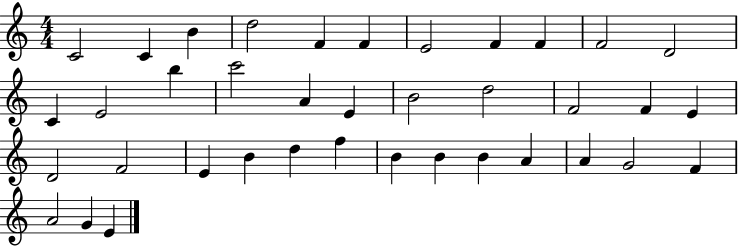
C4/h C4/q B4/q D5/h F4/q F4/q E4/h F4/q F4/q F4/h D4/h C4/q E4/h B5/q C6/h A4/q E4/q B4/h D5/h F4/h F4/q E4/q D4/h F4/h E4/q B4/q D5/q F5/q B4/q B4/q B4/q A4/q A4/q G4/h F4/q A4/h G4/q E4/q